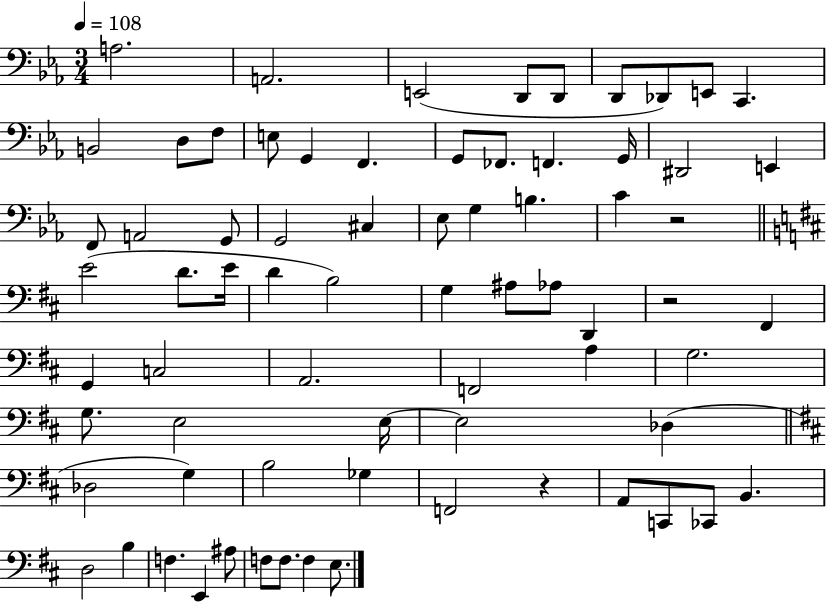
{
  \clef bass
  \numericTimeSignature
  \time 3/4
  \key ees \major
  \tempo 4 = 108
  a2. | a,2. | e,2( d,8 d,8 | d,8 des,8) e,8 c,4. | \break b,2 d8 f8 | e8 g,4 f,4. | g,8 fes,8. f,4. g,16 | dis,2 e,4 | \break f,8 a,2 g,8 | g,2 cis4 | ees8 g4 b4. | c'4 r2 | \break \bar "||" \break \key d \major e'2( d'8. e'16 | d'4 b2) | g4 ais8 aes8 d,4 | r2 fis,4 | \break g,4 c2 | a,2. | f,2 a4 | g2. | \break g8. e2 e16~ | e2 des4( | \bar "||" \break \key b \minor des2 g4) | b2 ges4 | f,2 r4 | a,8 c,8 ces,8 b,4. | \break d2 b4 | f4. e,4 ais8 | f8 f8. f4 e8. | \bar "|."
}